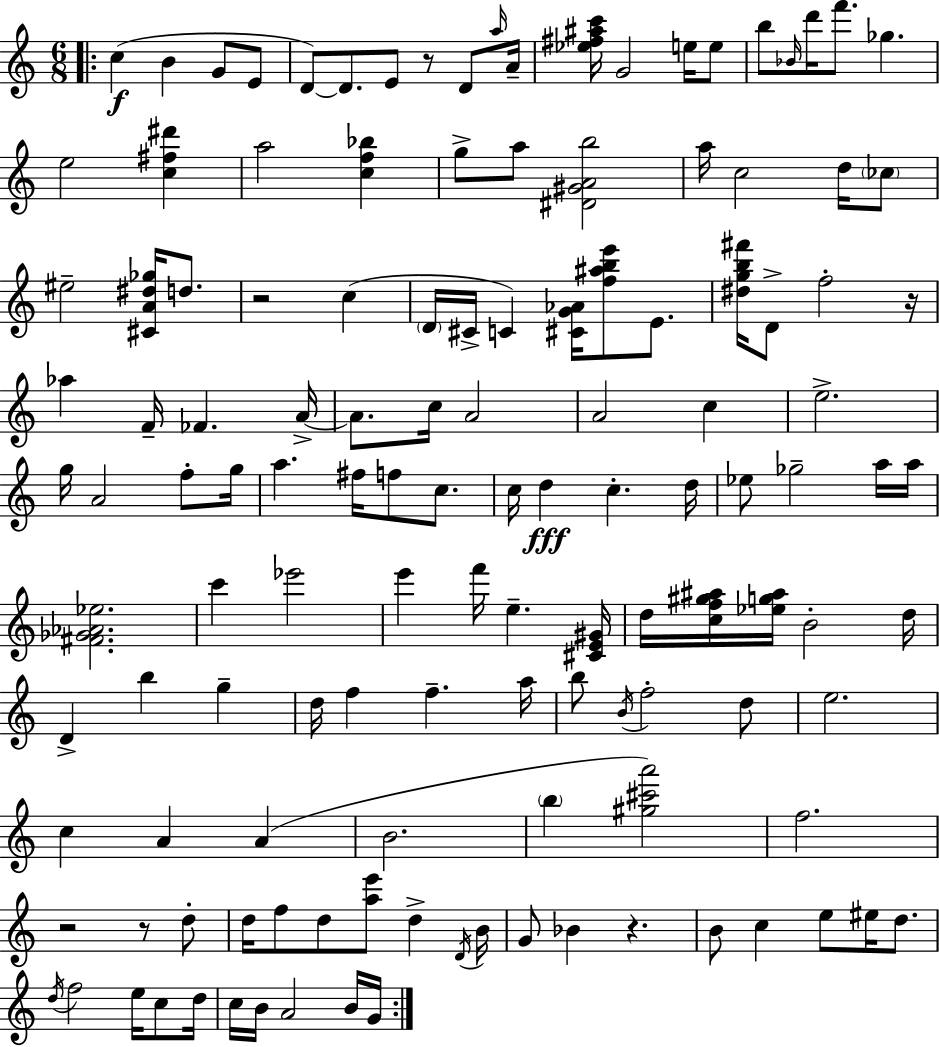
C5/q B4/q G4/e E4/e D4/e D4/e. E4/e R/e D4/e {A5/s} A4/s [Eb5,F#5,A#5,C6]/s G4/h E5/s E5/e B5/e {Bb4/s} D6/s F6/e. Gb5/q. E5/h [C5,F#5,D#6]/q A5/h [C5,F5,Bb5]/q G5/e A5/e [D#4,G#4,A4,B5]/h A5/s C5/h D5/s Cb5/e E#5/h [C#4,A4,D#5,Gb5]/s D5/e. R/h C5/q D4/s C#4/s C4/q [C#4,G4,Ab4]/s [F5,A#5,B5,E6]/e E4/e. [D#5,G5,B5,F#6]/s D4/e F5/h R/s Ab5/q F4/s Fb4/q. A4/s A4/e. C5/s A4/h A4/h C5/q E5/h. G5/s A4/h F5/e G5/s A5/q. F#5/s F5/e C5/e. C5/s D5/q C5/q. D5/s Eb5/e Gb5/h A5/s A5/s [F#4,Gb4,Ab4,Eb5]/h. C6/q Eb6/h E6/q F6/s E5/q. [C#4,E4,G#4]/s D5/s [C5,F5,G#5,A#5]/s [Eb5,G5,A#5]/s B4/h D5/s D4/q B5/q G5/q D5/s F5/q F5/q. A5/s B5/e {B4/s} F5/h D5/e E5/h. C5/q A4/q A4/q B4/h. B5/q [G#5,C#6,A6]/h F5/h. R/h R/e D5/e D5/s F5/e D5/e [A5,E6]/e D5/q {D4/s} B4/s G4/e Bb4/q R/q. B4/e C5/q E5/e E#5/s D5/e. {D5/s} F5/h E5/s C5/e D5/s C5/s B4/s A4/h B4/s G4/s